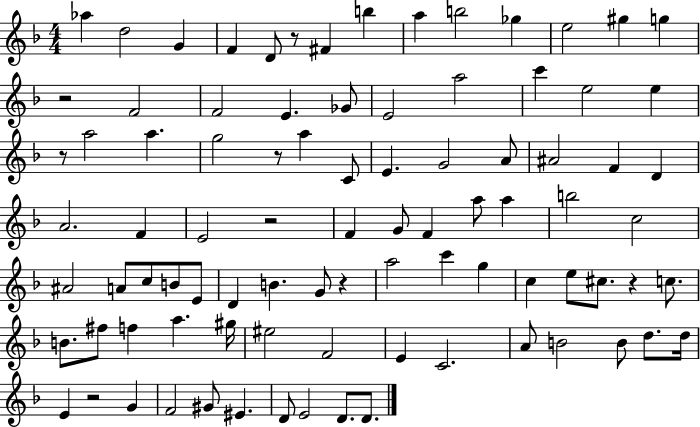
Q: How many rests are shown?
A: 8